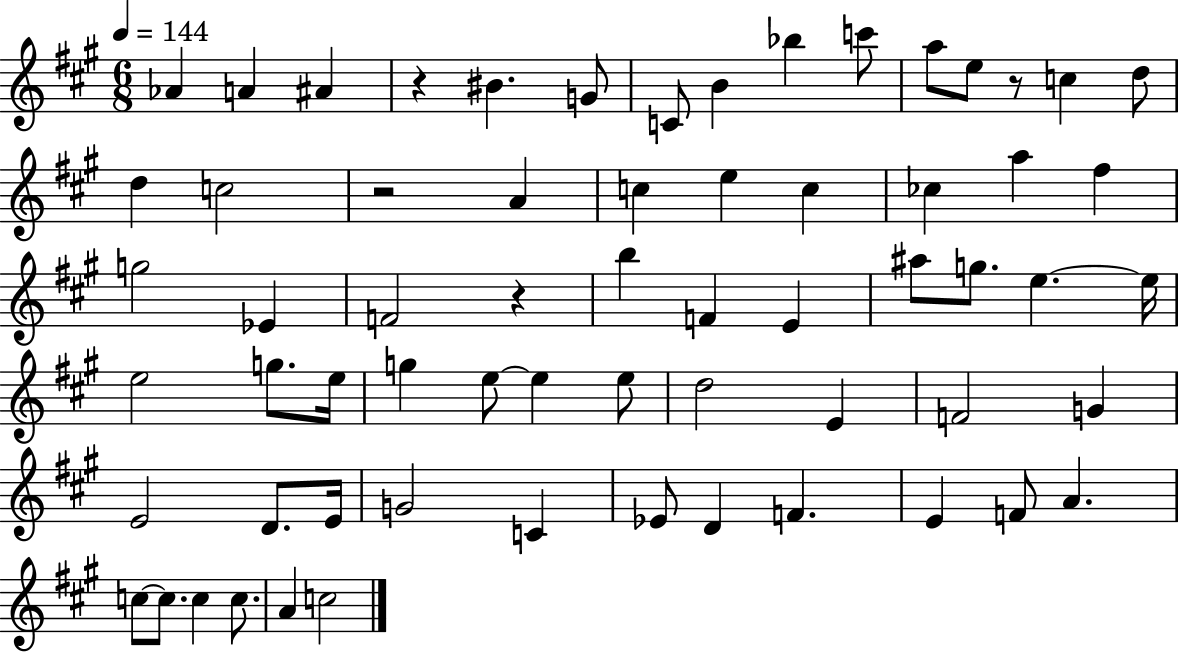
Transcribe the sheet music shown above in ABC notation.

X:1
T:
M:6/8
L:1/8
Q:1/4=144
K:A
_A2 =A2 ^A2 | z2 ^B3 =G | =C B2 _b2 =c' | a e z =c2 d |
d2 =c4 | z4 A2 | =c2 e2 =c2 | _c2 a2 f2 |
=g4 _E2 | =F4 z2 | b2 =F2 E2 | ^a =g3/2 e3- e/2 |
e4 =g3/2 e/2 | =g2 e- e2 e | d4 E2 | =F4 =G2 |
E4 D3/2 E/2 | =G4 =C2 | _E D2 =F3 | E2 =F A3 |
=c- =c3/2 =c2 =c3/2 | A2 =c4 |]